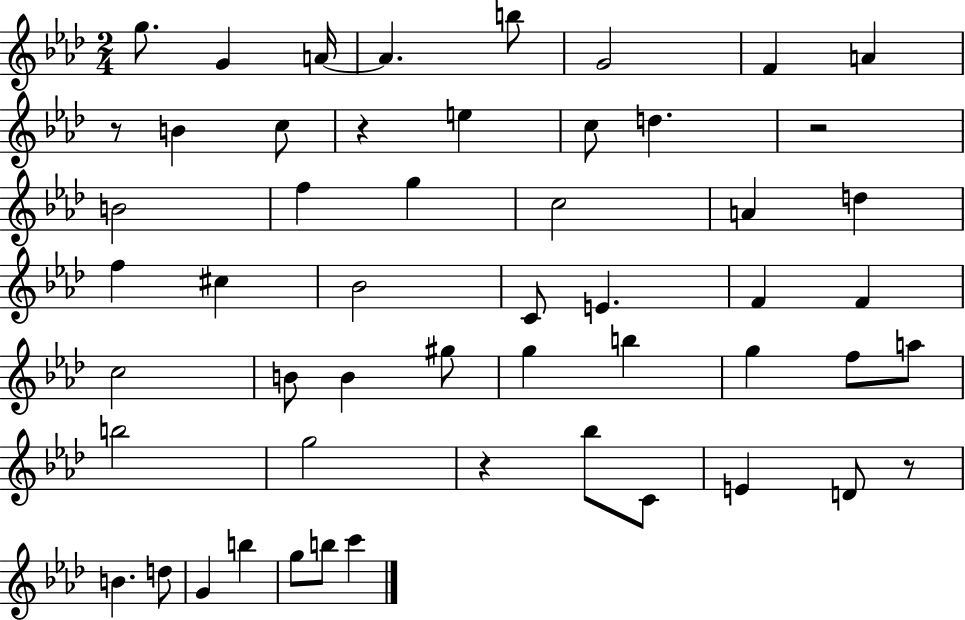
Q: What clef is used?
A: treble